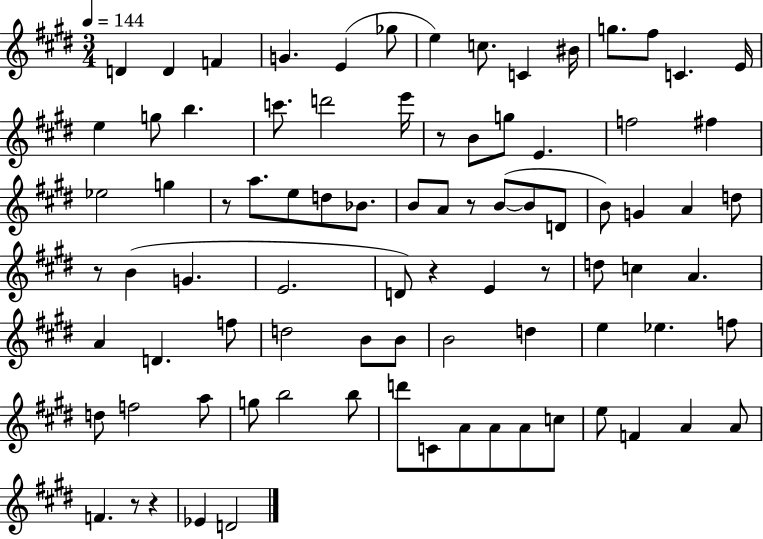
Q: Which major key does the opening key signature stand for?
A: E major